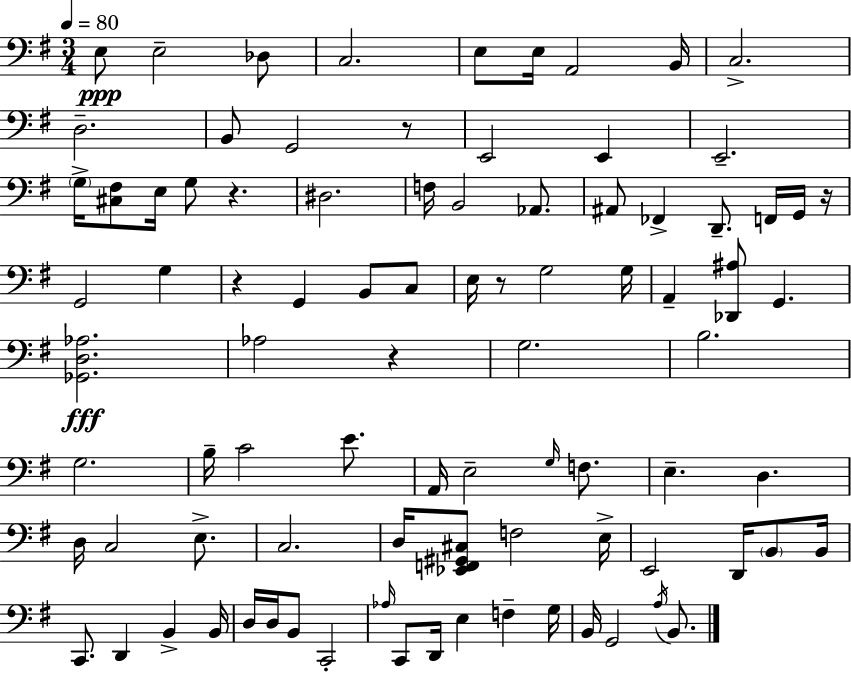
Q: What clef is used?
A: bass